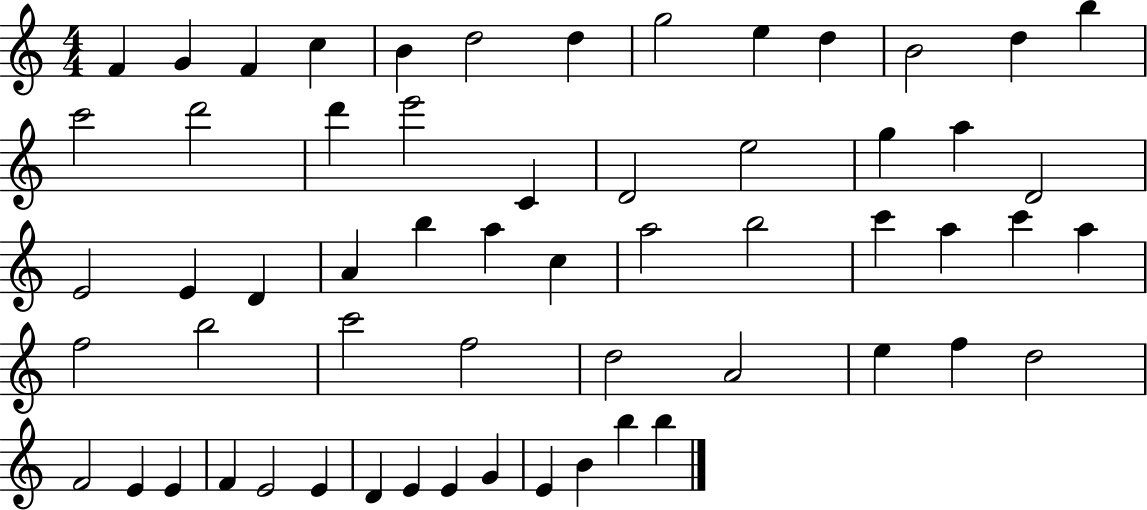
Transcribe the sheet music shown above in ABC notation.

X:1
T:
M:4/4
L:1/8
K:C
F2 G2 F2 c2 | B2 d4 d2 | g4 e2 d2 | B4 d2 b2 |
c'4 d'4 | d'2 e'4 C2 | D4 e4 | g2 a2 D4 |
E4 E2 D2 | A2 b2 a2 c2 | a4 b4 | c'2 a2 c'2 a2 |
f4 b4 | c'4 f4 | d4 A4 | e2 f2 d4 |
F4 E2 E2 | F2 E4 E2 | D2 E2 E2 G2 | E2 B2 b2 b2 |]